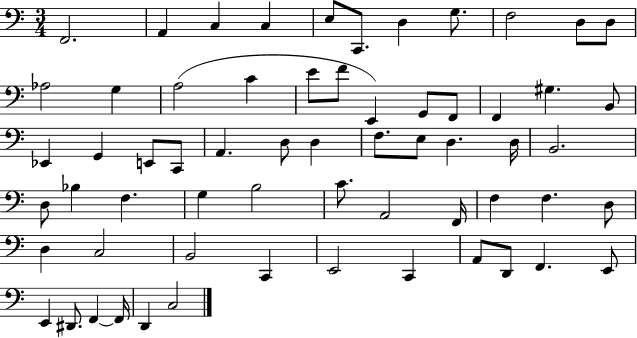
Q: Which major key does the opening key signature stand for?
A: C major